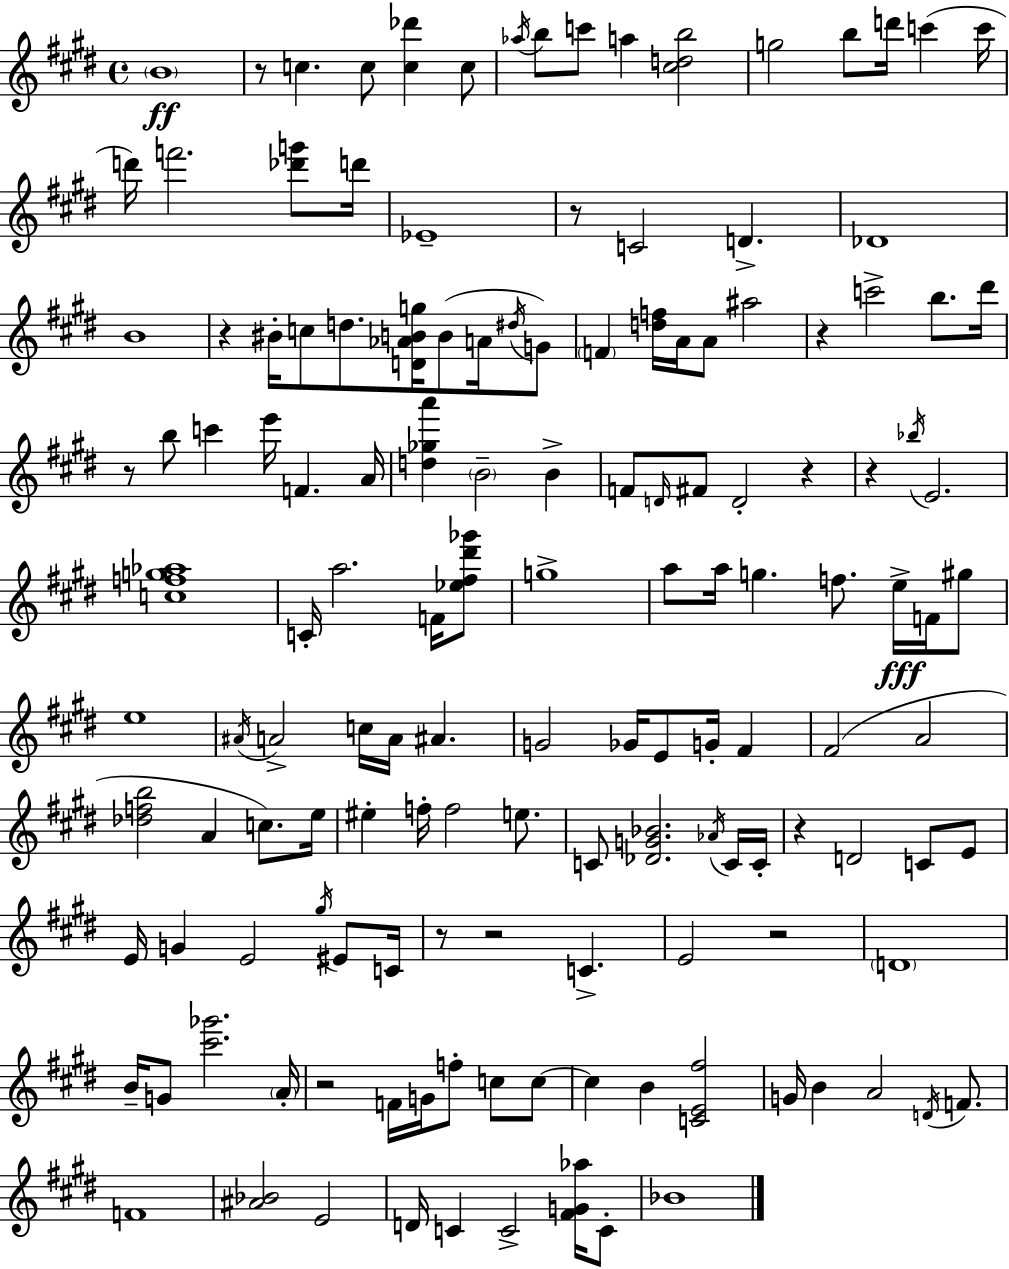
B4/w R/e C5/q. C5/e [C5,Db6]/q C5/e {Ab5/s} B5/e C6/e A5/q [C#5,D5,B5]/h G5/h B5/e D6/s C6/q C6/s D6/s F6/h. [Db6,G6]/e D6/s Eb4/w R/e C4/h D4/q. Db4/w B4/w R/q B#4/s C5/e D5/e. [D4,Ab4,B4,G5]/s B4/e A4/s {D#5/s} G4/e F4/q [D5,F5]/s A4/s A4/e A#5/h R/q C6/h B5/e. D#6/s R/e B5/e C6/q E6/s F4/q. A4/s [D5,Gb5,A6]/q B4/h B4/q F4/e {D4/s} F#4/e D4/h R/q R/q {Bb5/s} E4/h. [C5,F5,G5,Ab5]/w C4/s A5/h. F4/s [Eb5,F#5,D#6,Gb6]/e G5/w A5/e A5/s G5/q. F5/e. E5/s F4/s G#5/e E5/w {A#4/s} A4/h C5/s A4/s A#4/q. G4/h Gb4/s E4/e G4/s F#4/q F#4/h A4/h [Db5,F5,B5]/h A4/q C5/e. E5/s E#5/q F5/s F5/h E5/e. C4/e [Db4,G4,Bb4]/h. {Ab4/s} C4/s C4/s R/q D4/h C4/e E4/e E4/s G4/q E4/h {G#5/s} E#4/e C4/s R/e R/h C4/q. E4/h R/h D4/w B4/s G4/e [C#6,Gb6]/h. A4/s R/h F4/s G4/s F5/e C5/e C5/e C5/q B4/q [C4,E4,F#5]/h G4/s B4/q A4/h {D4/s} F4/e. F4/w [A#4,Bb4]/h E4/h D4/s C4/q C4/h [F#4,G4,Ab5]/s C4/e Bb4/w